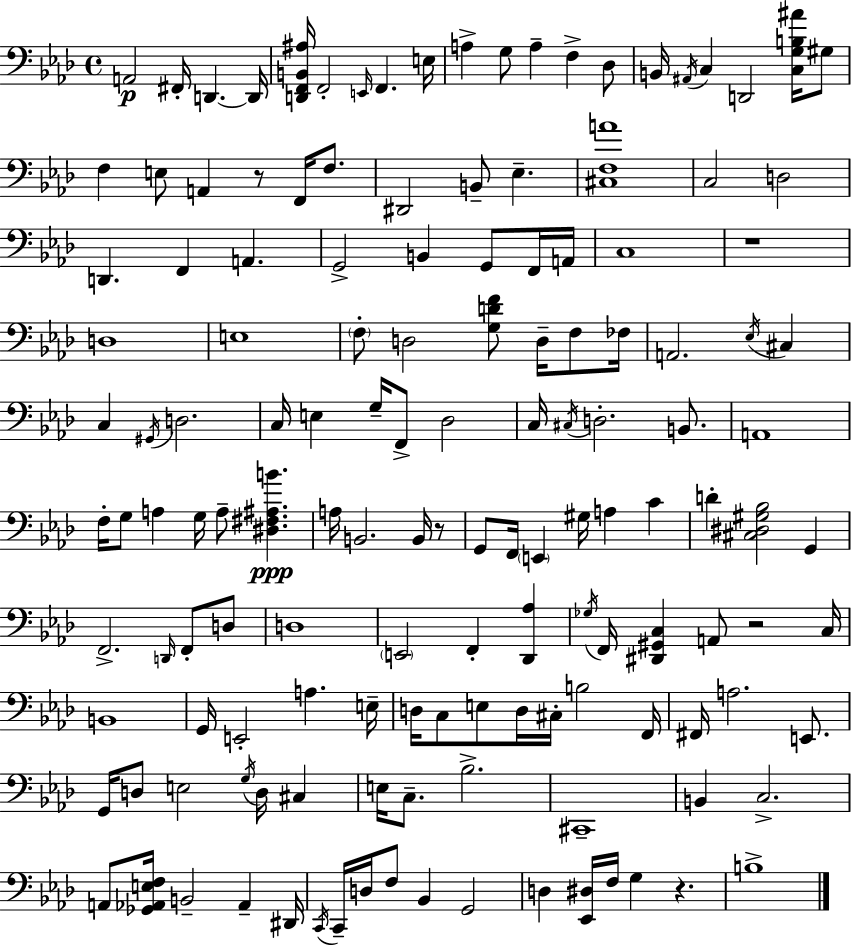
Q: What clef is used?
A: bass